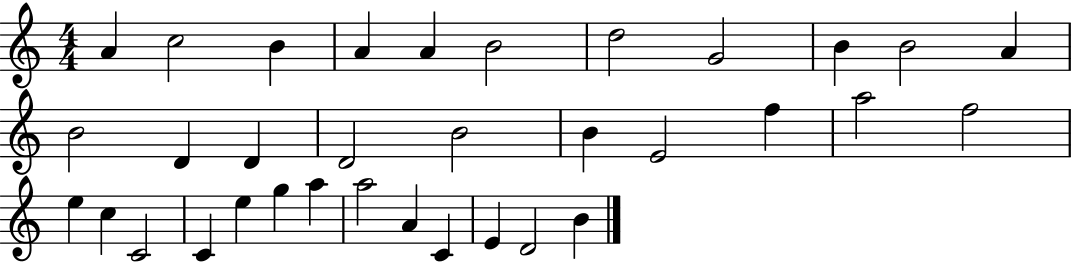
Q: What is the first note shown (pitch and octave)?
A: A4